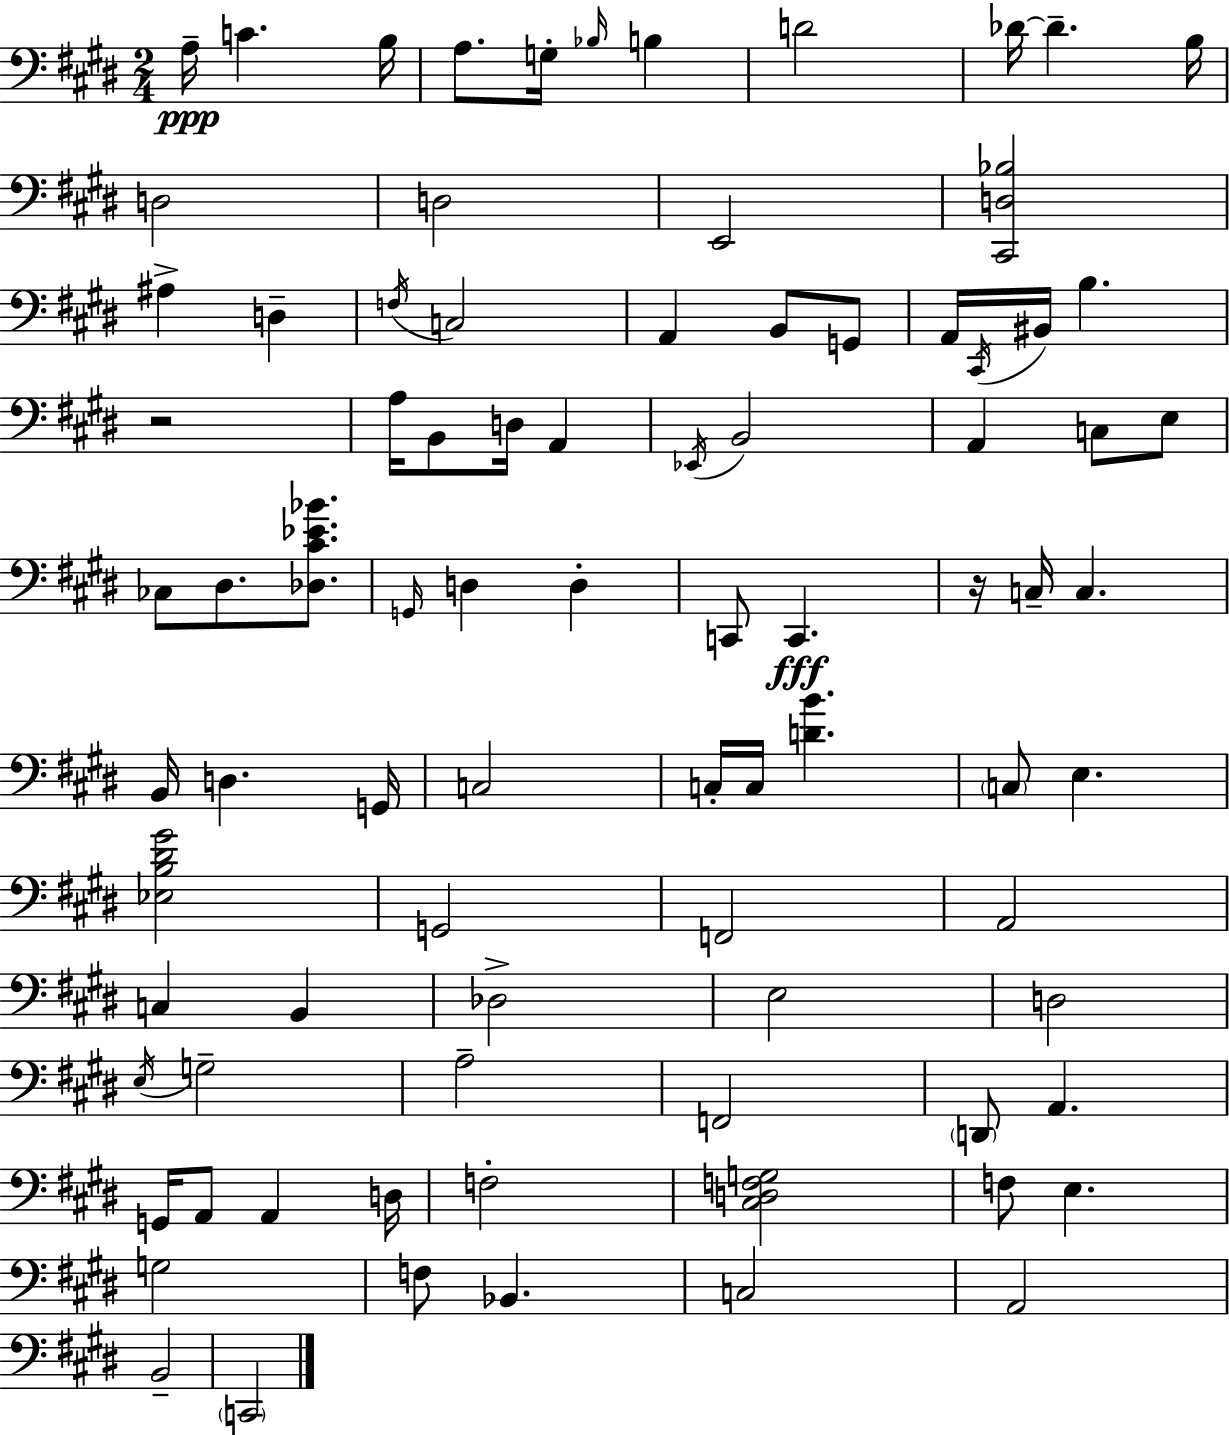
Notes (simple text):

A3/s C4/q. B3/s A3/e. G3/s {Bb3/s} B3/q D4/h Db4/s Db4/q. B3/s D3/h D3/h E2/h [C#2,D3,Bb3]/h A#3/q D3/q {F3/s} C3/h A2/q B2/e G2/e A2/s {C#2/s} B#2/s B3/q. R/h A3/s B2/e D3/s A2/q {Eb2/s} B2/h A2/q C3/e E3/e Cb3/e D#3/e. [Db3,C#4,Eb4,Bb4]/e. {G2/s} D3/q D3/q C2/e C2/q. R/s C3/s C3/q. B2/s D3/q. G2/s C3/h C3/s C3/s [D4,B4]/q. C3/e E3/q. [Eb3,B3,D#4,G#4]/h G2/h F2/h A2/h C3/q B2/q Db3/h E3/h D3/h {E3/s} G3/h A3/h F2/h D2/e A2/q. G2/s A2/e A2/q D3/s F3/h [C#3,D3,F3,G3]/h F3/e E3/q. G3/h F3/e Bb2/q. C3/h A2/h B2/h C2/h